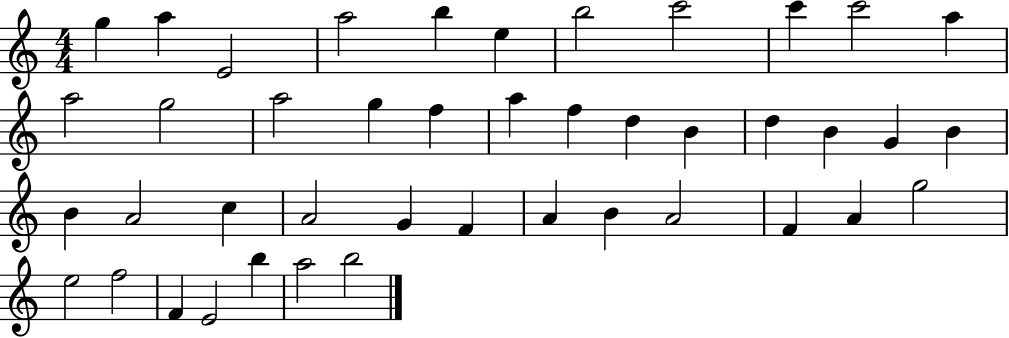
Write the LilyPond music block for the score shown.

{
  \clef treble
  \numericTimeSignature
  \time 4/4
  \key c \major
  g''4 a''4 e'2 | a''2 b''4 e''4 | b''2 c'''2 | c'''4 c'''2 a''4 | \break a''2 g''2 | a''2 g''4 f''4 | a''4 f''4 d''4 b'4 | d''4 b'4 g'4 b'4 | \break b'4 a'2 c''4 | a'2 g'4 f'4 | a'4 b'4 a'2 | f'4 a'4 g''2 | \break e''2 f''2 | f'4 e'2 b''4 | a''2 b''2 | \bar "|."
}